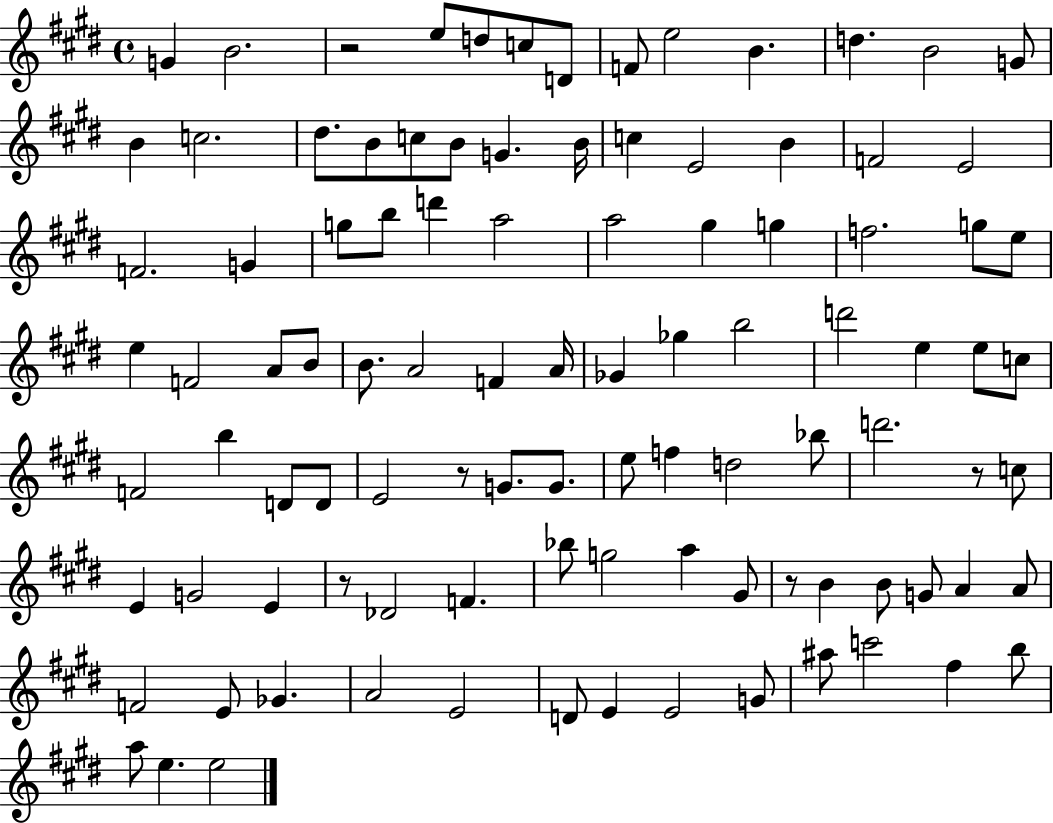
G4/q B4/h. R/h E5/e D5/e C5/e D4/e F4/e E5/h B4/q. D5/q. B4/h G4/e B4/q C5/h. D#5/e. B4/e C5/e B4/e G4/q. B4/s C5/q E4/h B4/q F4/h E4/h F4/h. G4/q G5/e B5/e D6/q A5/h A5/h G#5/q G5/q F5/h. G5/e E5/e E5/q F4/h A4/e B4/e B4/e. A4/h F4/q A4/s Gb4/q Gb5/q B5/h D6/h E5/q E5/e C5/e F4/h B5/q D4/e D4/e E4/h R/e G4/e. G4/e. E5/e F5/q D5/h Bb5/e D6/h. R/e C5/e E4/q G4/h E4/q R/e Db4/h F4/q. Bb5/e G5/h A5/q G#4/e R/e B4/q B4/e G4/e A4/q A4/e F4/h E4/e Gb4/q. A4/h E4/h D4/e E4/q E4/h G4/e A#5/e C6/h F#5/q B5/e A5/e E5/q. E5/h